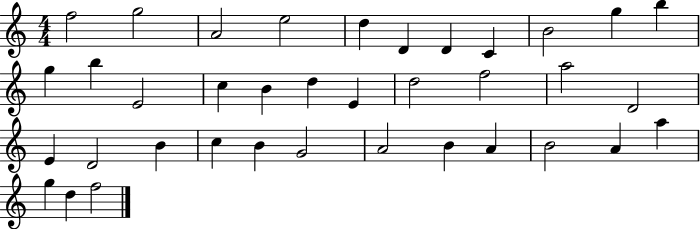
F5/h G5/h A4/h E5/h D5/q D4/q D4/q C4/q B4/h G5/q B5/q G5/q B5/q E4/h C5/q B4/q D5/q E4/q D5/h F5/h A5/h D4/h E4/q D4/h B4/q C5/q B4/q G4/h A4/h B4/q A4/q B4/h A4/q A5/q G5/q D5/q F5/h